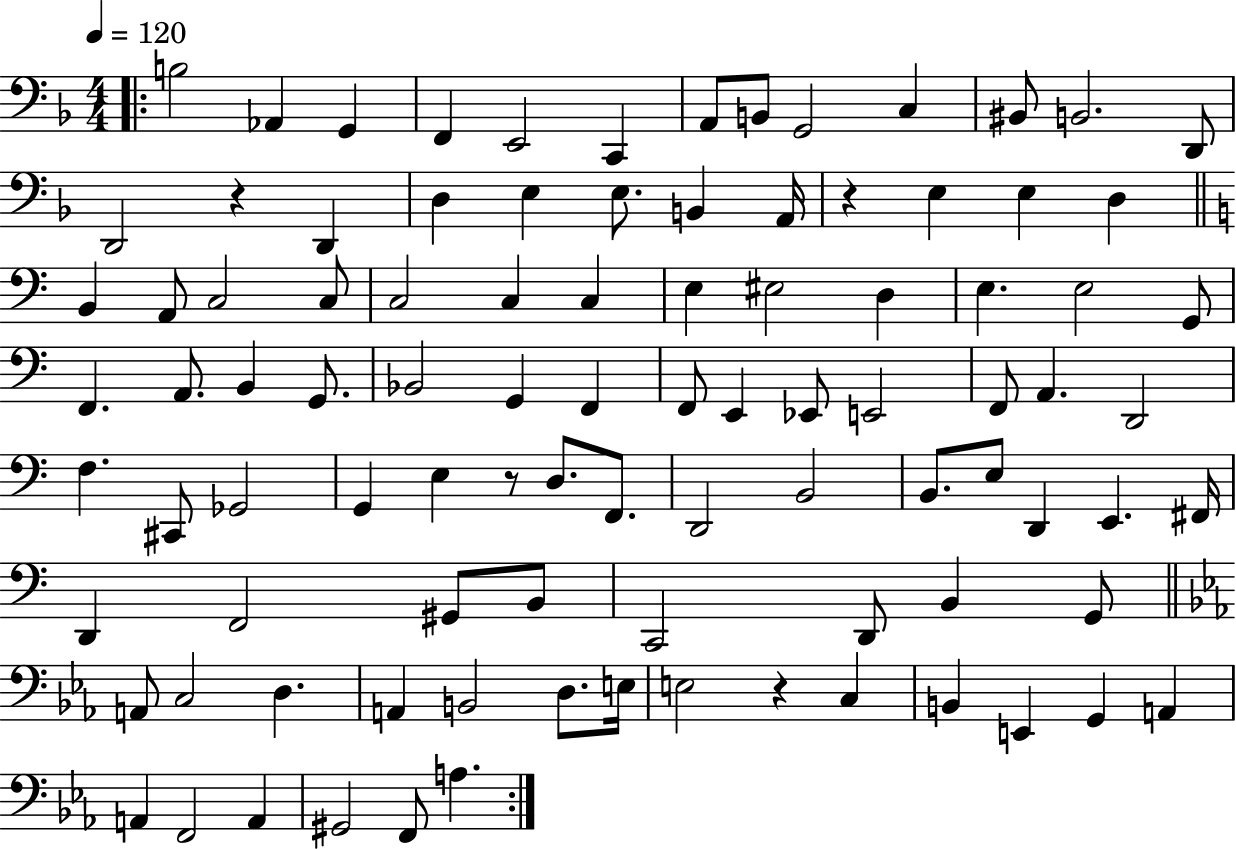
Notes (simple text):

B3/h Ab2/q G2/q F2/q E2/h C2/q A2/e B2/e G2/h C3/q B#2/e B2/h. D2/e D2/h R/q D2/q D3/q E3/q E3/e. B2/q A2/s R/q E3/q E3/q D3/q B2/q A2/e C3/h C3/e C3/h C3/q C3/q E3/q E#3/h D3/q E3/q. E3/h G2/e F2/q. A2/e. B2/q G2/e. Bb2/h G2/q F2/q F2/e E2/q Eb2/e E2/h F2/e A2/q. D2/h F3/q. C#2/e Gb2/h G2/q E3/q R/e D3/e. F2/e. D2/h B2/h B2/e. E3/e D2/q E2/q. F#2/s D2/q F2/h G#2/e B2/e C2/h D2/e B2/q G2/e A2/e C3/h D3/q. A2/q B2/h D3/e. E3/s E3/h R/q C3/q B2/q E2/q G2/q A2/q A2/q F2/h A2/q G#2/h F2/e A3/q.